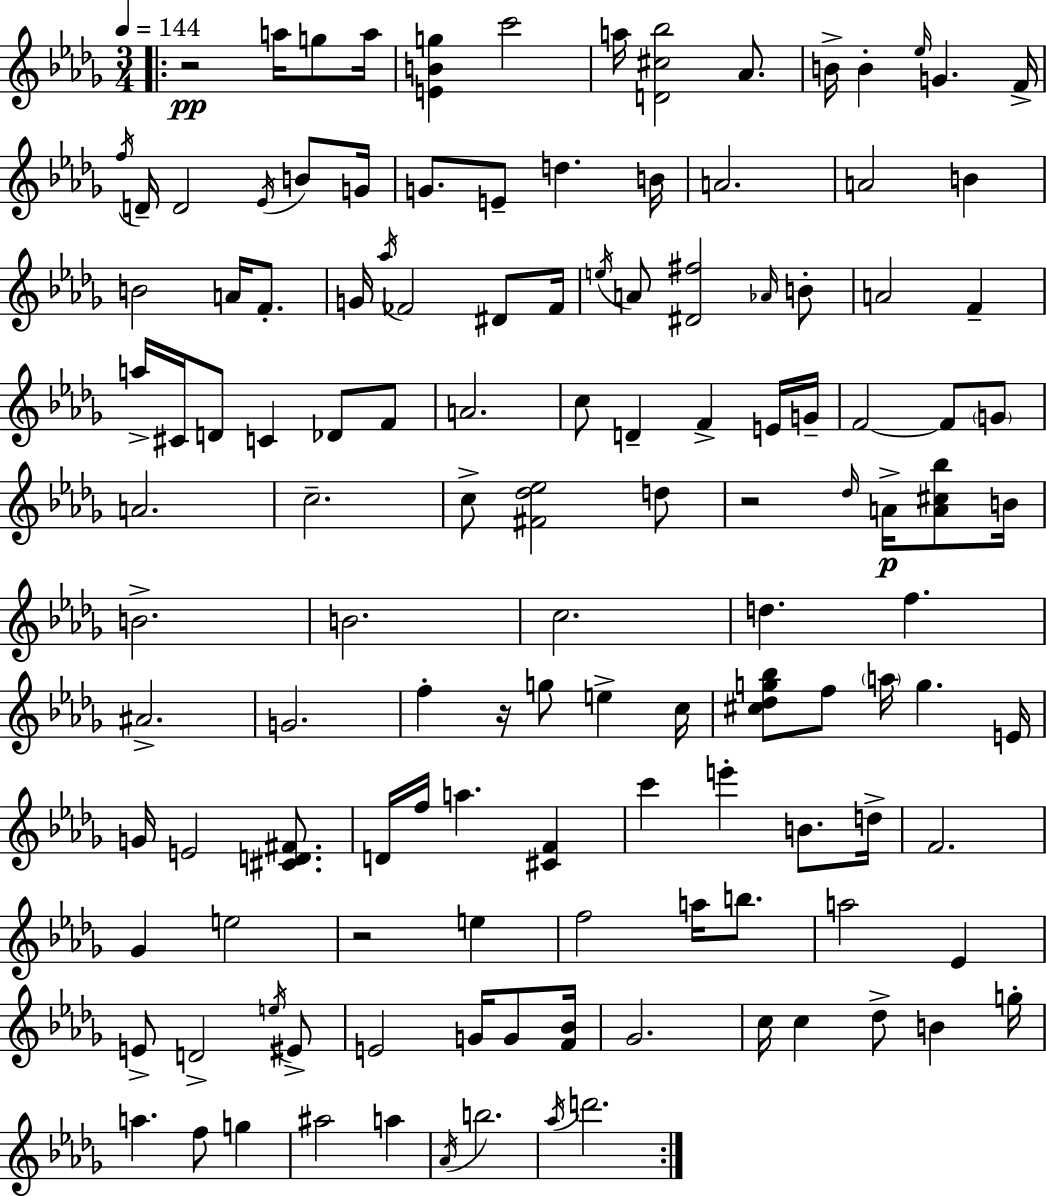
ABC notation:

X:1
T:
M:3/4
L:1/8
Q:1/4=144
K:Bbm
|: !pp!z4 =a/2 =g =a/2 | [=E=B=g]2 c'4 | =a/2 [=D^cb]4 _A3/2 | !accent!=B/2 .=B2 {e/2} =G3 !accent!F/2 |
{/f/2} !tenuto!=D/2 =D4 {/E/2} =B =G/2 | =G3/2 !tenuto!=E =d3 =B/2 | =A6 | =A4 =B2 |
=B4 =A/2 .F3/2 | =G/2 {/a/2} _F4 ^D _F/2 | {/=e/2} =A [^D^f]4 {_A/2} .=B | =A4 !tenuto!F2 |
!accent!=a/2 ^C/2 =D =C2 _D F | =A6 | c !tenuto!=D2 !accent!F2 =E/2 !tenuto!=G/2 | F4- F =G |
=A6 | !tenuto!c6 | !accent!c [^Fde]4 =d | z4 {d/2} !p!!accent!=A/2 [=A^cb] =B/2 |
!accent!=B6 | =B6 | c6 | =d3 f3 |
!accent!^A6 | =G6 | .f2 z/2 =g !accent!=e2 c/2 | [^cd=gb] f =a/2 =g3 =E/2 |
=G/2 =E4 [^C=D^F]3/2 | =D/2 f/2 =a3 [^CF]2 | c'2 .=e'2 =B3/2 !accent!=d/2 | F6 |
G2 =e4 | z4 =e2 | f4 =a/2 =b3/2 | =a4 E2 |
!accent!=E !accent!=D4 {/=e/2} !accent!^E | =E4 =G/2 =G [FB]/2 | G6 | c/2 c2 !accent!d =B2 .=g/2 |
=a3 f =g2 | ^a4 =a2 | {/A/2} =b6 | {/a/2} =d'6 :|